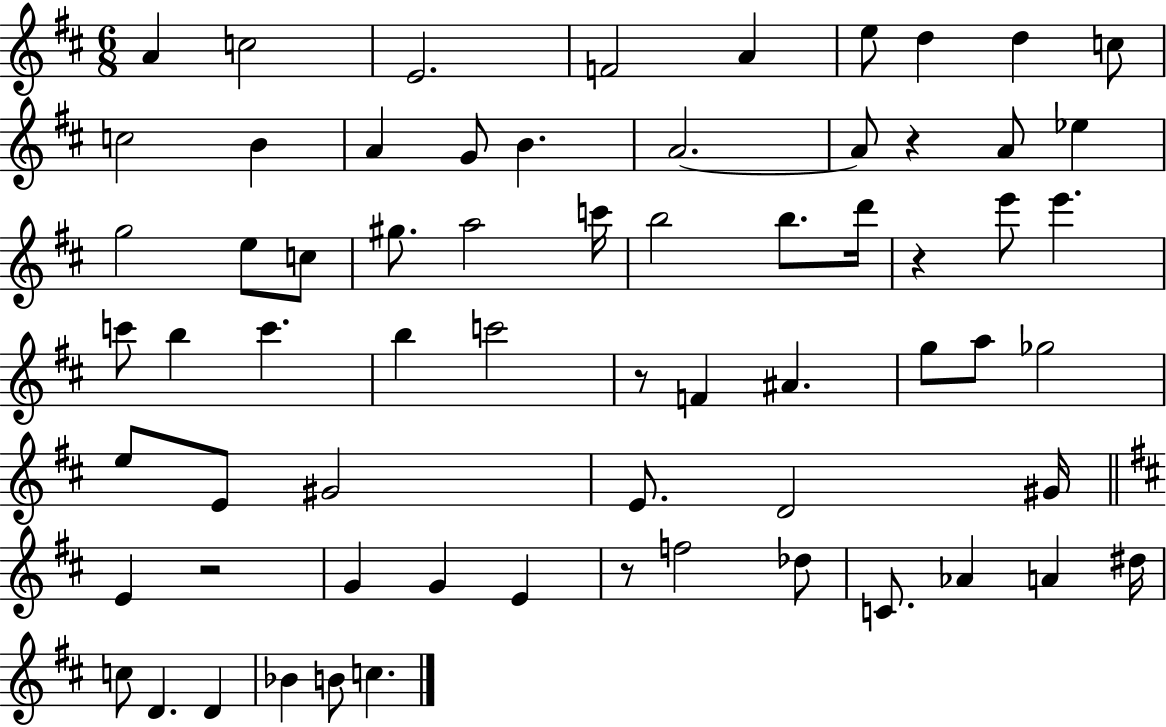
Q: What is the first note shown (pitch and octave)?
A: A4